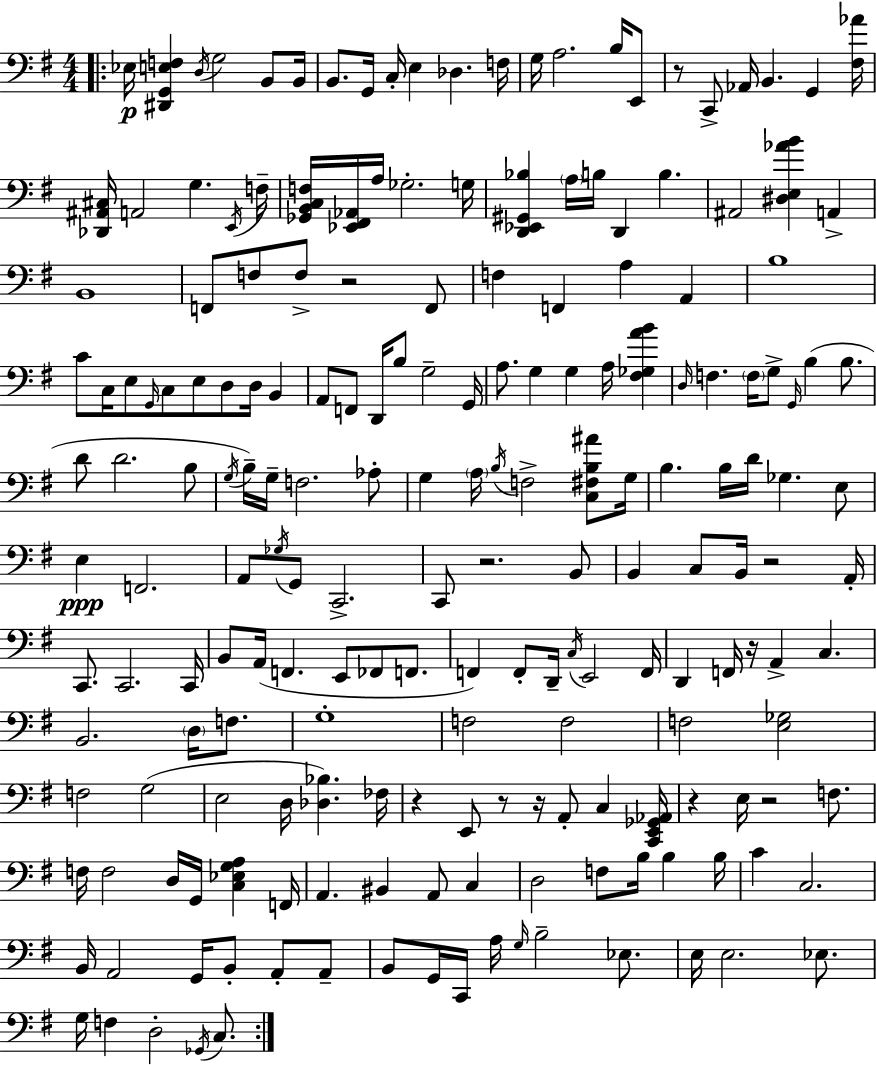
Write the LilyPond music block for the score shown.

{
  \clef bass
  \numericTimeSignature
  \time 4/4
  \key e \minor
  \repeat volta 2 { \bar ".|:" ees16\p <dis, g, e f>4 \acciaccatura { d16 } g2 b,8 b,16 | b,8. g,16 c16-. e4 des4. f16 | g16 a2. b16 e,8 | r8 c,8-> aes,16 b,4. g,4 <fis aes'>16 | \break <des, ais, cis>16 a,2 g4. \acciaccatura { e,16 } f16-- | <ges, b, c f>16 <ees, fis, aes,>16 a16 ges2.-. g16 | <d, ees, gis, bes>4 \parenthesize a16 b16 d,4 b4. | ais,2 <dis e aes' b'>4 a,4-> | \break b,1 | f,8 f8 f8-> r2 f,8 | f4 f,4 a4 a,4 | b1 | \break c'8 c16 e8 \grace { g,16 } c8 e8 d8 d16 b,4 | a,8 f,8 d,16 b8 g2-- g,16 | a8. g4 g4 a16 <fis ges a' b'>4 | \grace { d16 } f4. \parenthesize f16 g8-> \grace { g,16 } b4( b8. | \break d'8 d'2. b8 | \acciaccatura { g16 }) b16-- g16-- f2. aes8-. | g4 \parenthesize a16 \acciaccatura { b16 } f2-> <c fis b ais'>8 g16 | b4. b16 d'16 ges4. e8 | \break e4\ppp f,2. | a,8 \acciaccatura { ges16 } g,8 c,2.-> | c,8 r2. b,8 | b,4 c8 b,16 r2 a,16-. | \break c,8. c,2. c,16 | b,8 a,16( f,4. e,8 fes,8 f,8. | f,4) f,8-. d,16-- \acciaccatura { c16 } e,2 f,16 | d,4 f,16 r16 a,4-> c4. | \break b,2. \parenthesize d16 f8. | g1-. | f2 f2 | f2 <e ges>2 | \break f2 g2( | e2 d16 <des bes>4.) fes16 | r4 e,8 r8 r16 a,8-. c4 <c, e, ges, aes,>16 | r4 e16 r2 f8. | \break f16 f2 d16 g,16 <c ees g a>4 f,16 | a,4. bis,4 a,8 c4 | d2 f8 b16 b4 b16 | c'4 c2. | \break b,16 a,2 g,16 b,8-. a,8-. a,8-- | b,8 g,16 c,16 a16 \grace { g16 } b2-- ees8. | e16 e2. ees8. | g16 f4 d2-. \acciaccatura { ges,16 } c8. | \break }
}